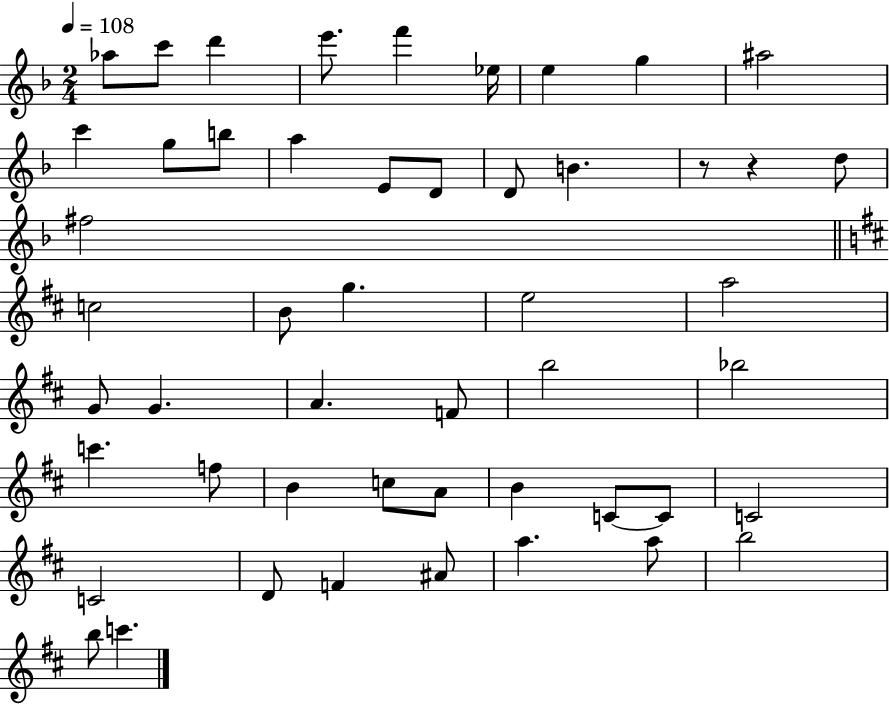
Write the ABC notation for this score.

X:1
T:
M:2/4
L:1/8
Q:1/4=108
K:F
_a c' d'2 | e'3/2 f'2 _e/2 | e2 g2 | ^a4 |
c'2 g =b | a2 E D | D =B3 | z z2 d |
^f4 ||
K:Bm
=c4 | B g3 | e4 | a4 |
G G3 | A3 =F | b4 | _b4 |
=c'3 =f | B2 =c A | B2 =C- =C | =C4 |
=C4 | D =F2 ^A | a3 a | b4 |
b =c'3 |]